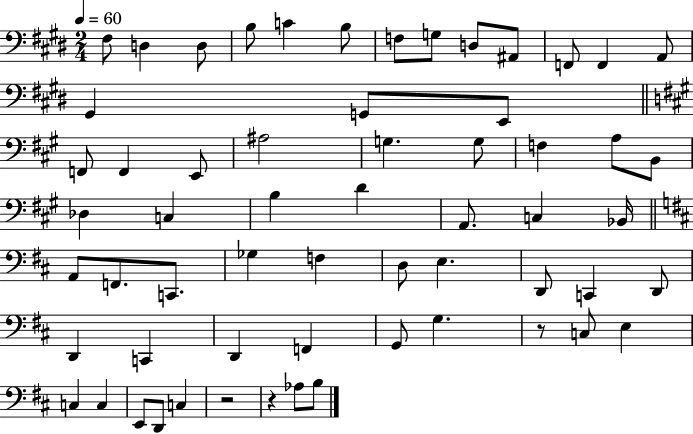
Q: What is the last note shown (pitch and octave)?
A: B3